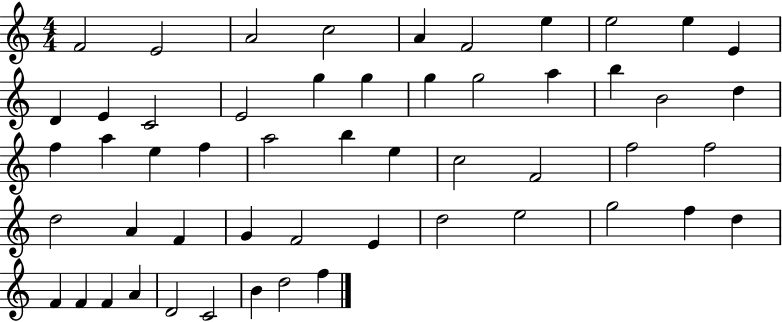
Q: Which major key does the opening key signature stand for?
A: C major